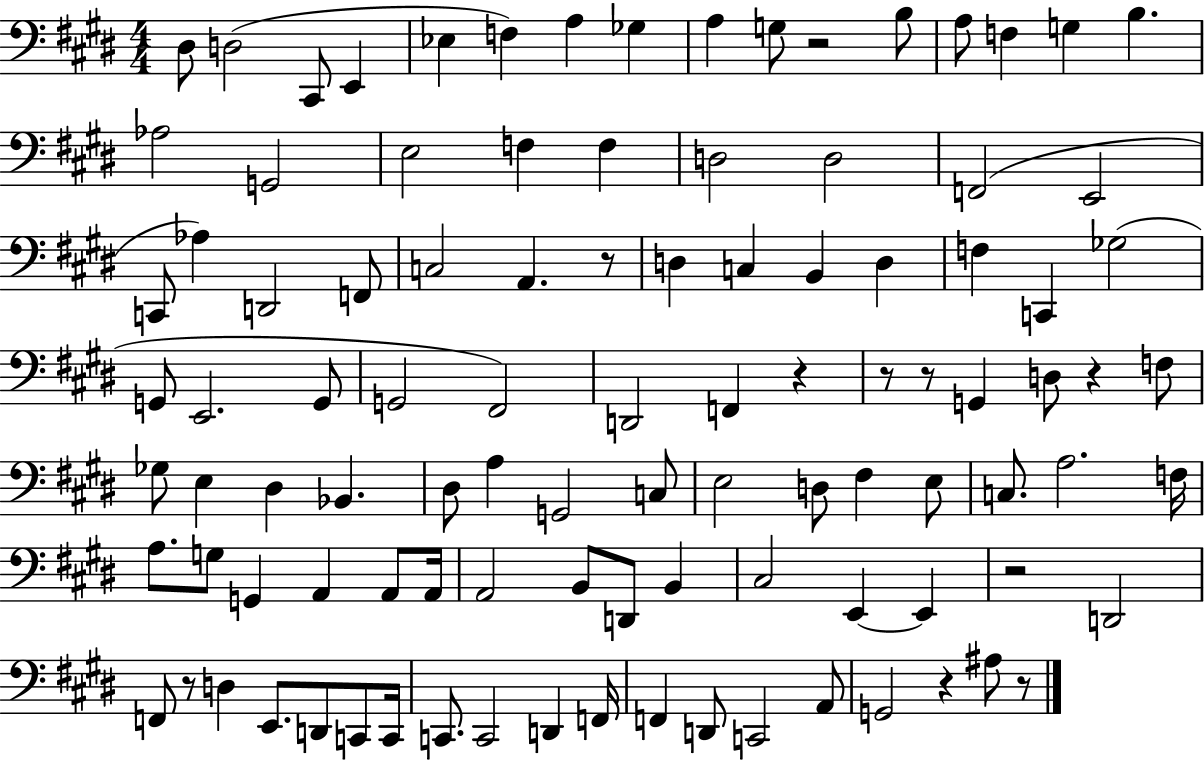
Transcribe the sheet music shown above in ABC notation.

X:1
T:
M:4/4
L:1/8
K:E clef=bass
D, (=D,4 C,, E,,2 | _E,2 =F,2) A,2 _G,2 | A,2 =G, z4 B, | A, =F,2 =G,2 B,3 |
_A,4 =G,,4 | E,4 =F,2 =F,2 | =D,4 =D,4 | (=F,,4 E,,4 |
=C,, _A,2) =D,,4 =F,, | =C,4 A,,3 z | =D,2 =C,2 B,,2 =D,2 | =F,2 =C,,2 (_G,4 |
=G,, E,,6 =G,, | =G,,4 F,,4) | =D,,4 =F,,2 z2 | z z =G,,2 =D, z2 =F, |
_G, E,2 D,2 _B,,3 | D, A,2 =G,,4 =C, | E,4 =D, F,2 E, | =C,3/2 A,6 =F,/2 |
A,3/2 =G, =G,,2 A,,2 A,, A,,/2 | A,,4 B,, =D,, B,,2 | C,4 E,,2- E,,2 | z4 =D,,4 |
=F,, z =D,2 E,,3/2 =D,, =C,, =C,,/2 | =C,,3/2 =C,,4 =D,,2 =F,,/2 | =F,,2 =D,, =C,,4 A,, | =G,,4 z2 ^A, z |]